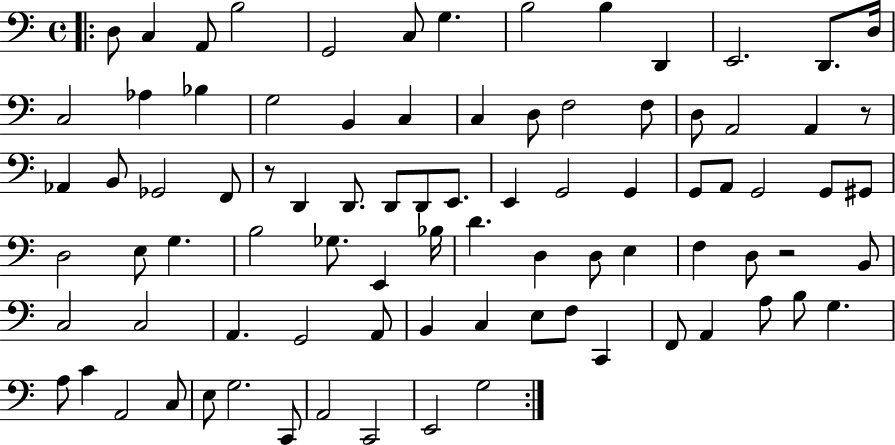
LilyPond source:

{
  \clef bass
  \time 4/4
  \defaultTimeSignature
  \key c \major
  \repeat volta 2 { \bar ".|:" d8 c4 a,8 b2 | g,2 c8 g4. | b2 b4 d,4 | e,2. d,8. d16 | \break c2 aes4 bes4 | g2 b,4 c4 | c4 d8 f2 f8 | d8 a,2 a,4 r8 | \break aes,4 b,8 ges,2 f,8 | r8 d,4 d,8. d,8 d,8 e,8. | e,4 g,2 g,4 | g,8 a,8 g,2 g,8 gis,8 | \break d2 e8 g4. | b2 ges8. e,4 bes16 | d'4. d4 d8 e4 | f4 d8 r2 b,8 | \break c2 c2 | a,4. g,2 a,8 | b,4 c4 e8 f8 c,4 | f,8 a,4 a8 b8 g4. | \break a8 c'4 a,2 c8 | e8 g2. c,8 | a,2 c,2 | e,2 g2 | \break }
}